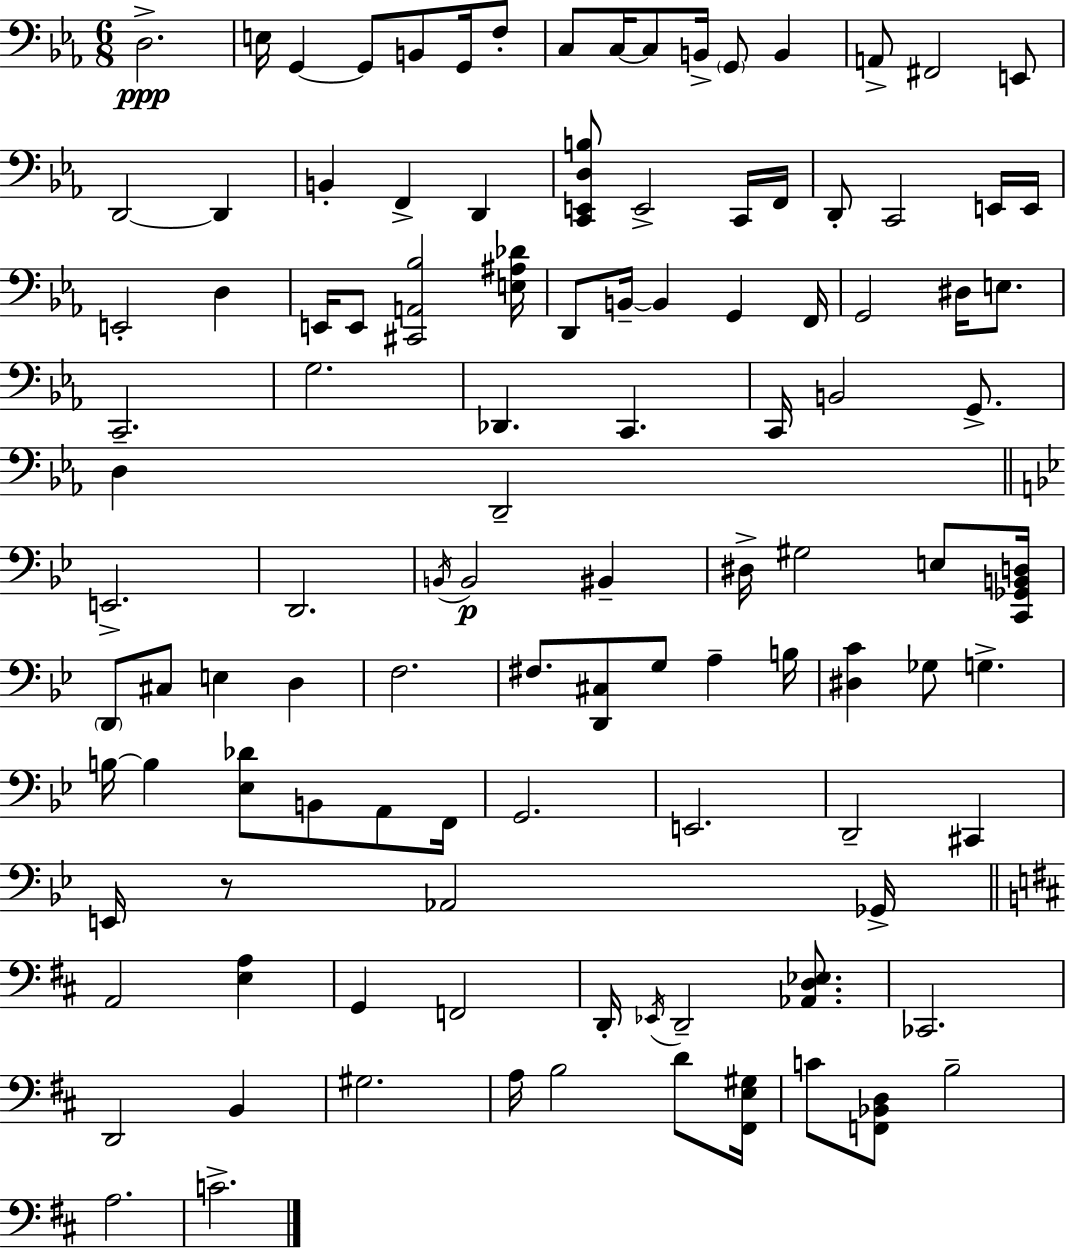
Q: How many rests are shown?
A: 1